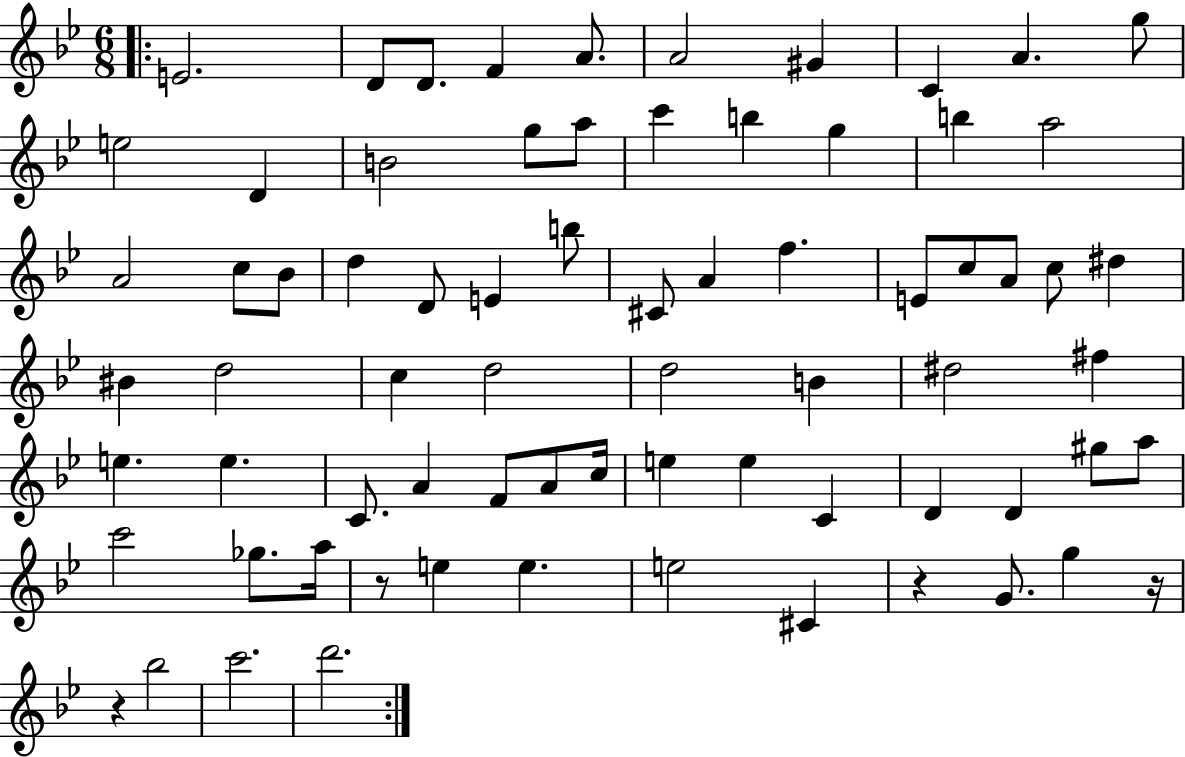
E4/h. D4/e D4/e. F4/q A4/e. A4/h G#4/q C4/q A4/q. G5/e E5/h D4/q B4/h G5/e A5/e C6/q B5/q G5/q B5/q A5/h A4/h C5/e Bb4/e D5/q D4/e E4/q B5/e C#4/e A4/q F5/q. E4/e C5/e A4/e C5/e D#5/q B#4/q D5/h C5/q D5/h D5/h B4/q D#5/h F#5/q E5/q. E5/q. C4/e. A4/q F4/e A4/e C5/s E5/q E5/q C4/q D4/q D4/q G#5/e A5/e C6/h Gb5/e. A5/s R/e E5/q E5/q. E5/h C#4/q R/q G4/e. G5/q R/s R/q Bb5/h C6/h. D6/h.